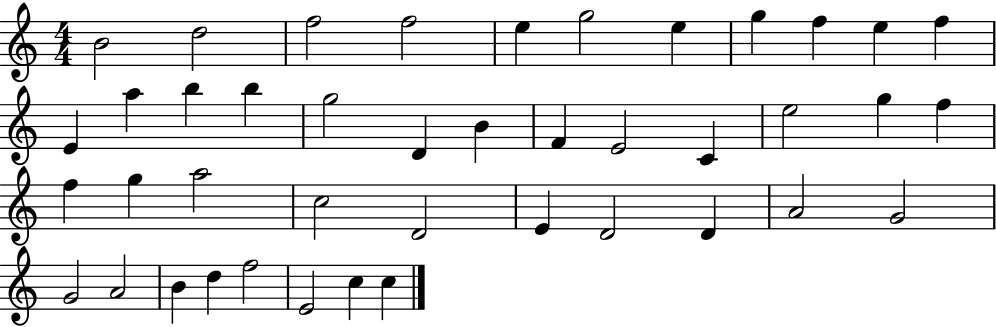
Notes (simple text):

B4/h D5/h F5/h F5/h E5/q G5/h E5/q G5/q F5/q E5/q F5/q E4/q A5/q B5/q B5/q G5/h D4/q B4/q F4/q E4/h C4/q E5/h G5/q F5/q F5/q G5/q A5/h C5/h D4/h E4/q D4/h D4/q A4/h G4/h G4/h A4/h B4/q D5/q F5/h E4/h C5/q C5/q